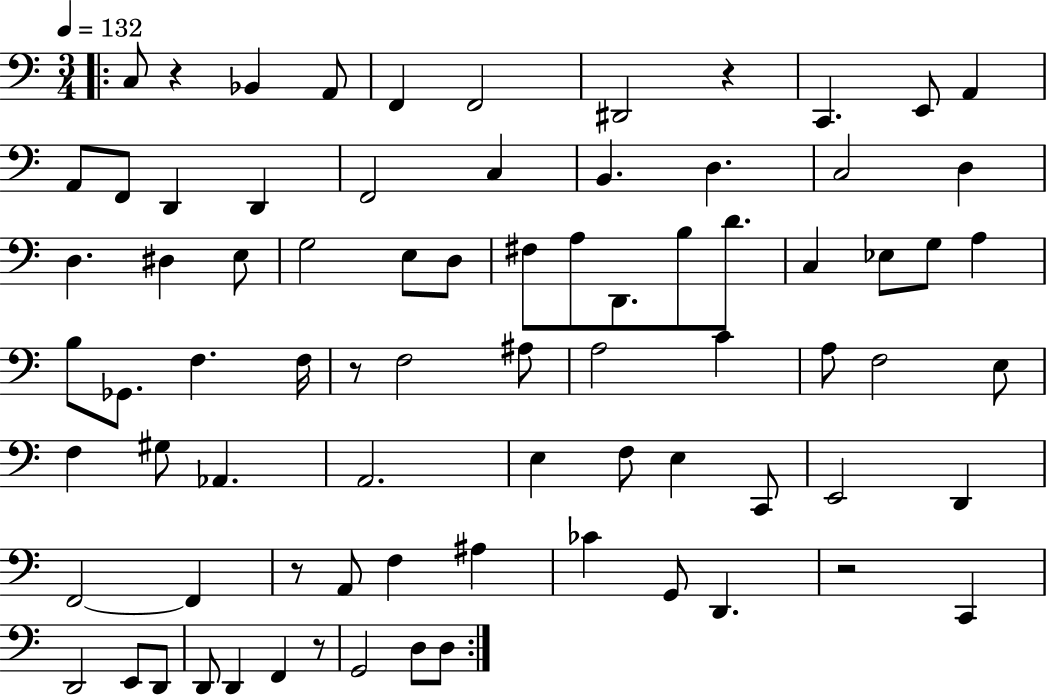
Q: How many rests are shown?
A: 6